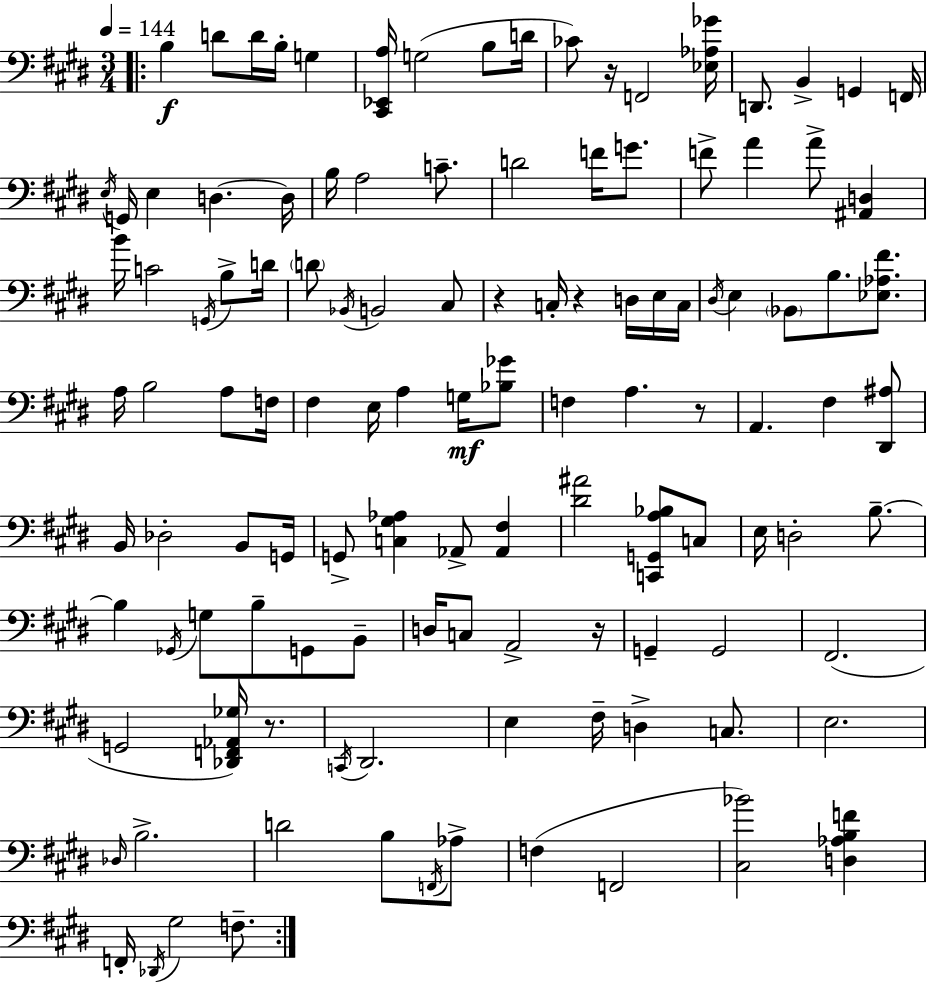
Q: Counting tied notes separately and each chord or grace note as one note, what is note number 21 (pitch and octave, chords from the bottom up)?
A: D3